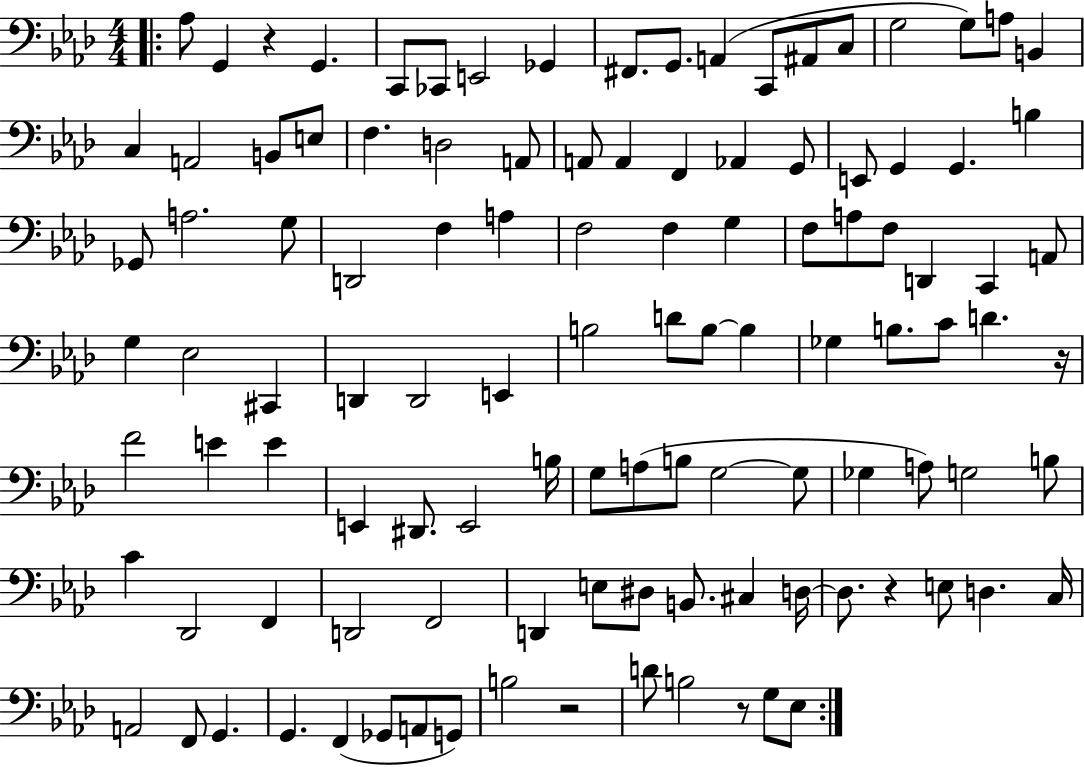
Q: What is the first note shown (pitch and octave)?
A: Ab3